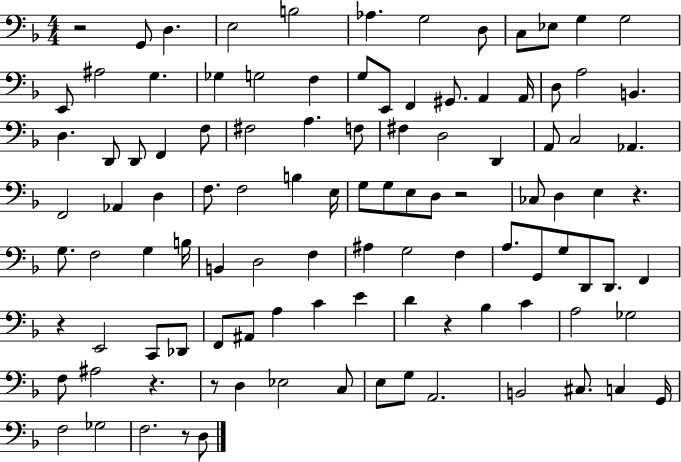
{
  \clef bass
  \numericTimeSignature
  \time 4/4
  \key f \major
  r2 g,8 d4. | e2 b2 | aes4. g2 d8 | c8 ees8 g4 g2 | \break e,8 ais2 g4. | ges4 g2 f4 | g8 e,8 f,4 gis,8. a,4 a,16 | d8 a2 b,4. | \break d4. d,8 d,8 f,4 f8 | fis2 a4. f8 | fis4 d2 d,4 | a,8 c2 aes,4. | \break f,2 aes,4 d4 | f8. f2 b4 e16 | g8 g8 e8 d8 r2 | ces8 d4 e4 r4. | \break g8. f2 g4 b16 | b,4 d2 f4 | ais4 g2 f4 | a8. g,8 g8 d,8 d,8. f,4 | \break r4 e,2 c,8 des,8 | f,8 ais,8 a4 c'4 e'4 | d'4 r4 bes4 c'4 | a2 ges2 | \break f8 ais2 r4. | r8 d4 ees2 c8 | e8 g8 a,2. | b,2 cis8. c4 g,16 | \break f2 ges2 | f2. r8 d8 | \bar "|."
}